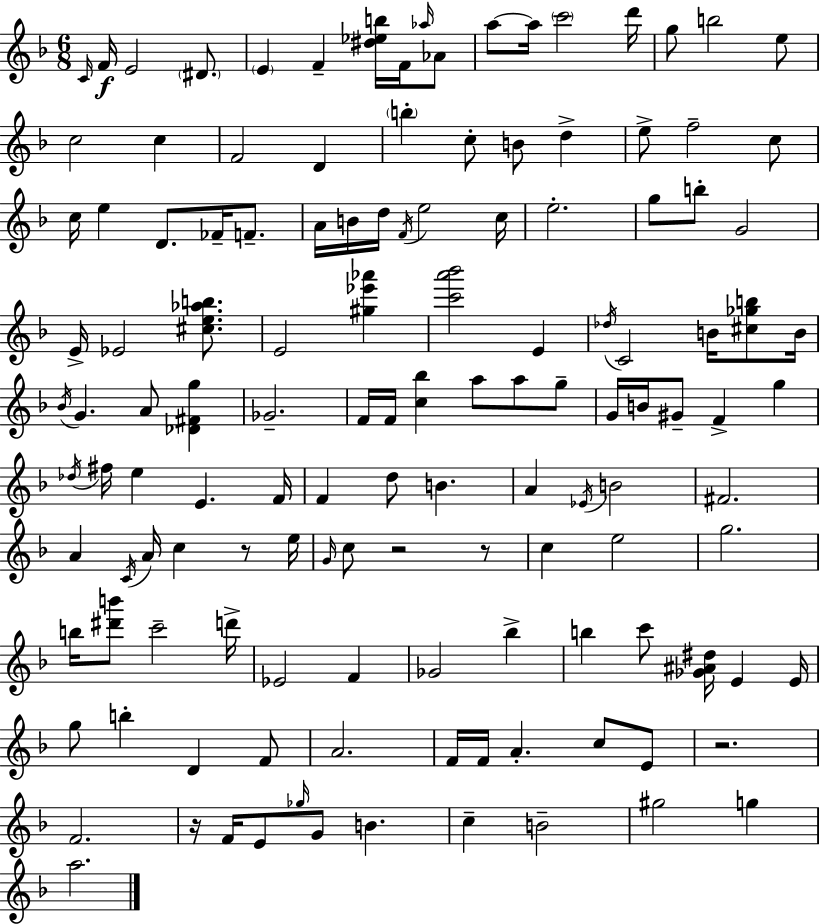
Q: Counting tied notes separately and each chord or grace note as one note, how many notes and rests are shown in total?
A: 132